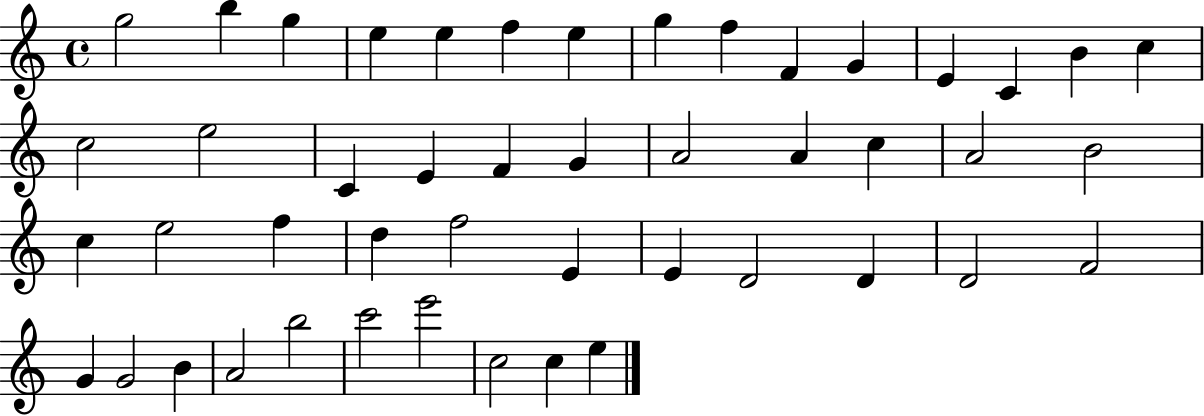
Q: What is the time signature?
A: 4/4